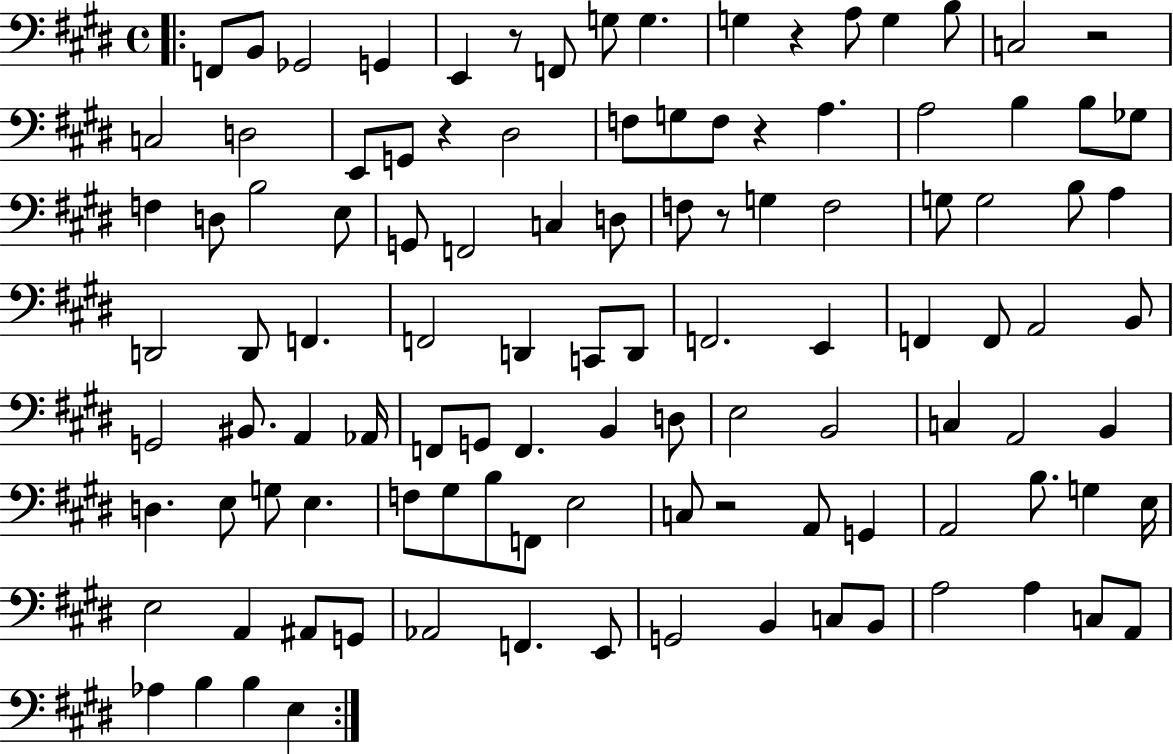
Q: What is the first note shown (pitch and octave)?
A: F2